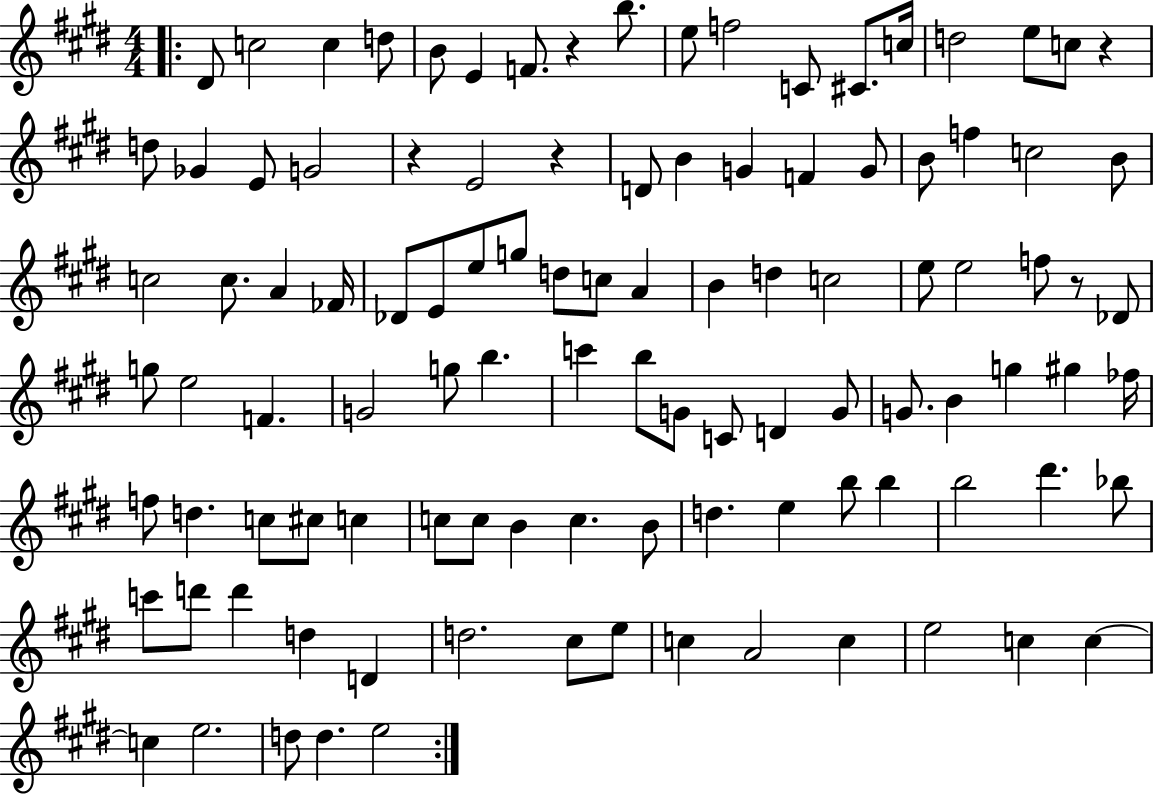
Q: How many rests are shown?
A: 5